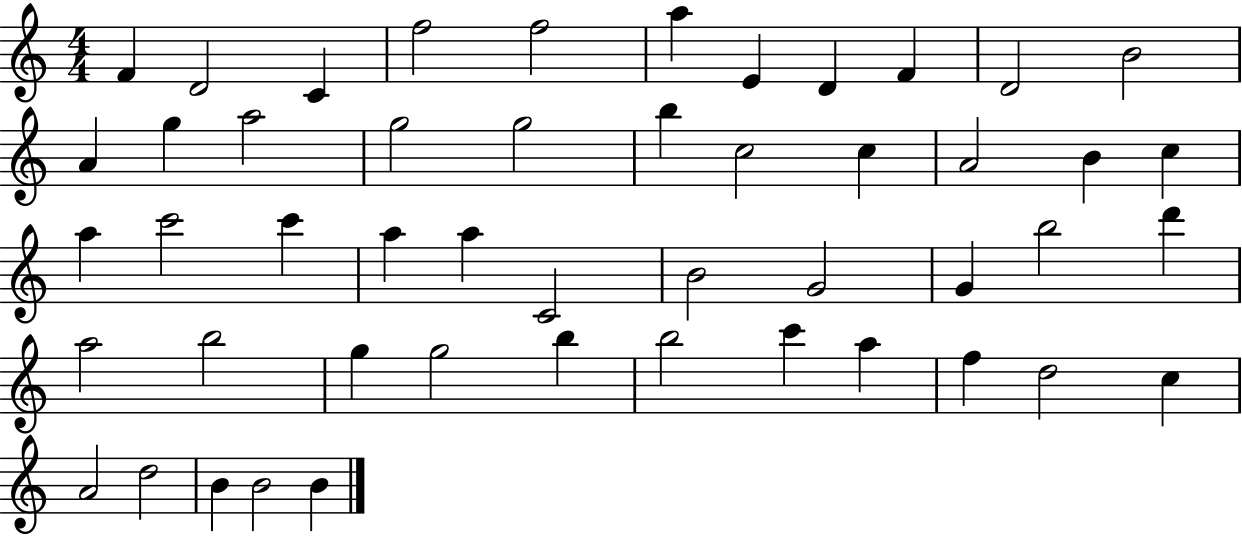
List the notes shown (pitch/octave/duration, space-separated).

F4/q D4/h C4/q F5/h F5/h A5/q E4/q D4/q F4/q D4/h B4/h A4/q G5/q A5/h G5/h G5/h B5/q C5/h C5/q A4/h B4/q C5/q A5/q C6/h C6/q A5/q A5/q C4/h B4/h G4/h G4/q B5/h D6/q A5/h B5/h G5/q G5/h B5/q B5/h C6/q A5/q F5/q D5/h C5/q A4/h D5/h B4/q B4/h B4/q